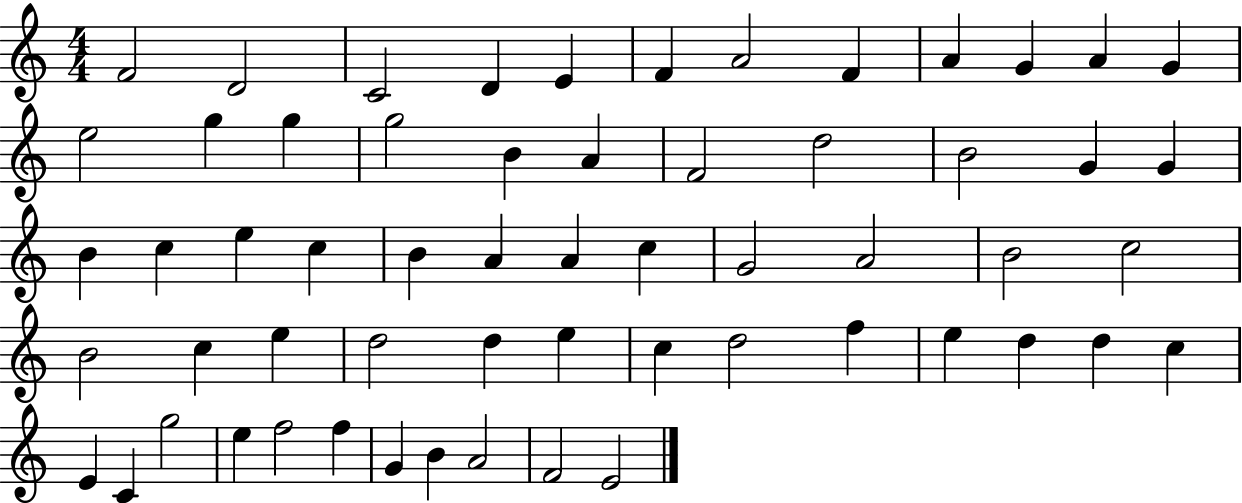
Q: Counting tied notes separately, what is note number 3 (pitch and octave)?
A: C4